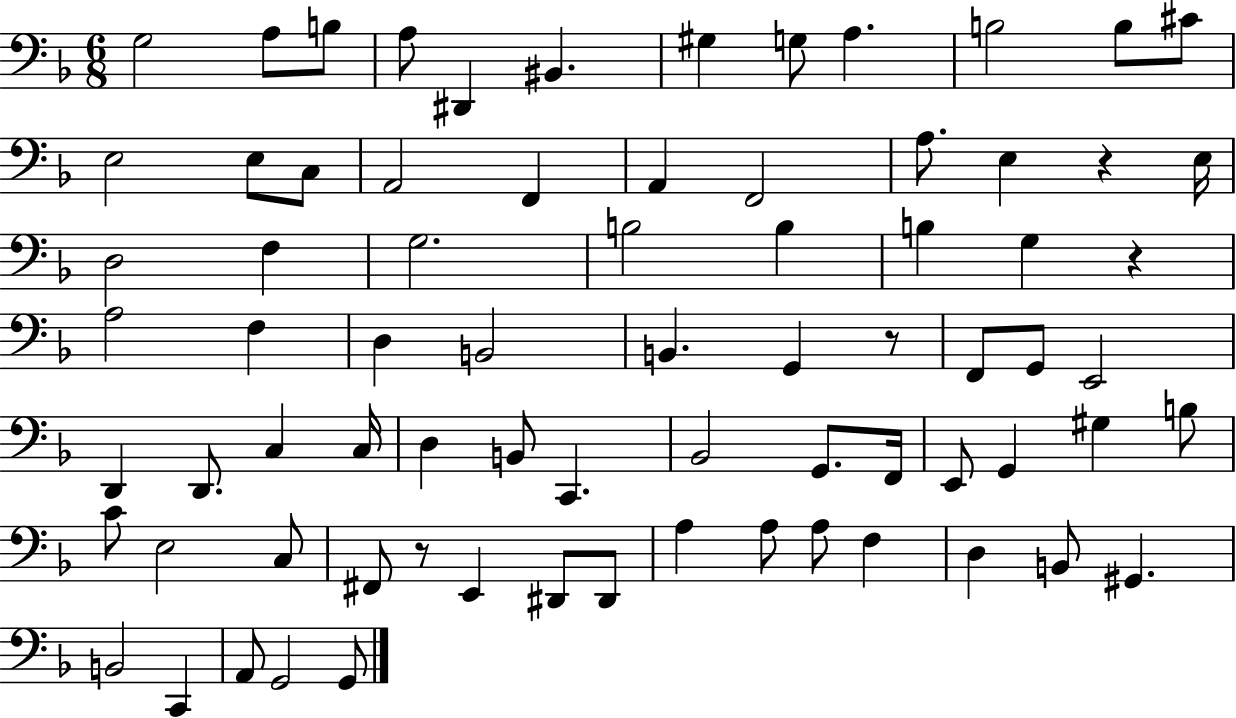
{
  \clef bass
  \numericTimeSignature
  \time 6/8
  \key f \major
  g2 a8 b8 | a8 dis,4 bis,4. | gis4 g8 a4. | b2 b8 cis'8 | \break e2 e8 c8 | a,2 f,4 | a,4 f,2 | a8. e4 r4 e16 | \break d2 f4 | g2. | b2 b4 | b4 g4 r4 | \break a2 f4 | d4 b,2 | b,4. g,4 r8 | f,8 g,8 e,2 | \break d,4 d,8. c4 c16 | d4 b,8 c,4. | bes,2 g,8. f,16 | e,8 g,4 gis4 b8 | \break c'8 e2 c8 | fis,8 r8 e,4 dis,8 dis,8 | a4 a8 a8 f4 | d4 b,8 gis,4. | \break b,2 c,4 | a,8 g,2 g,8 | \bar "|."
}